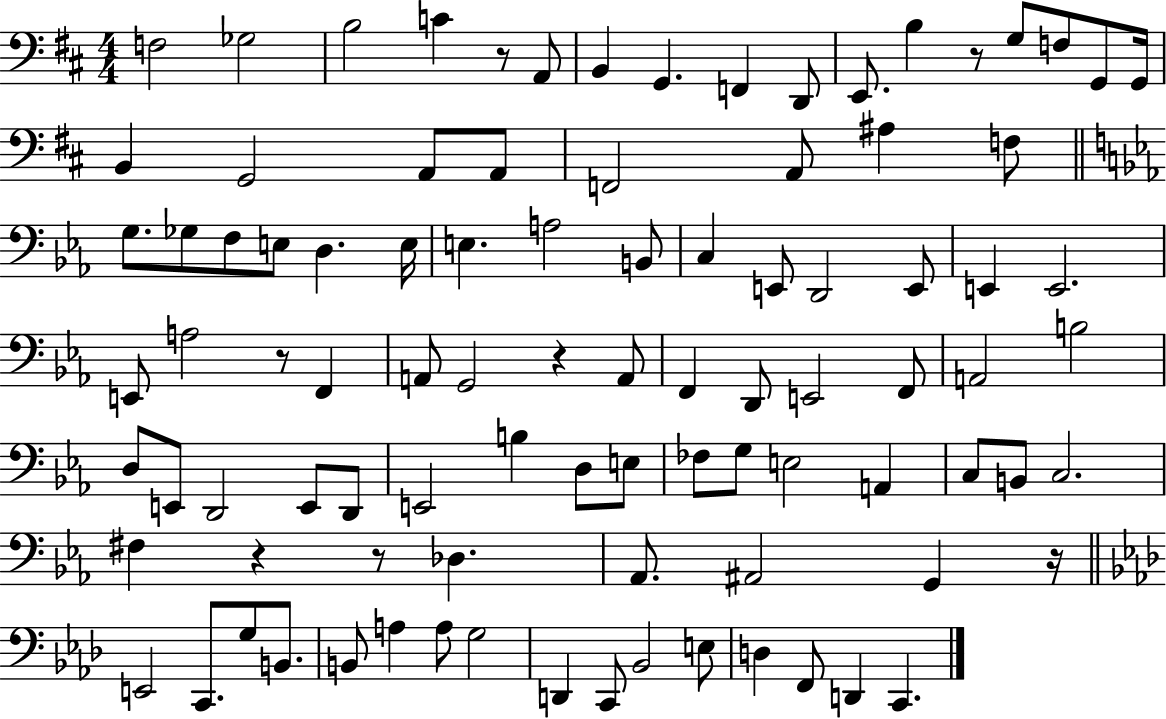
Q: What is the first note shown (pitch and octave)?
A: F3